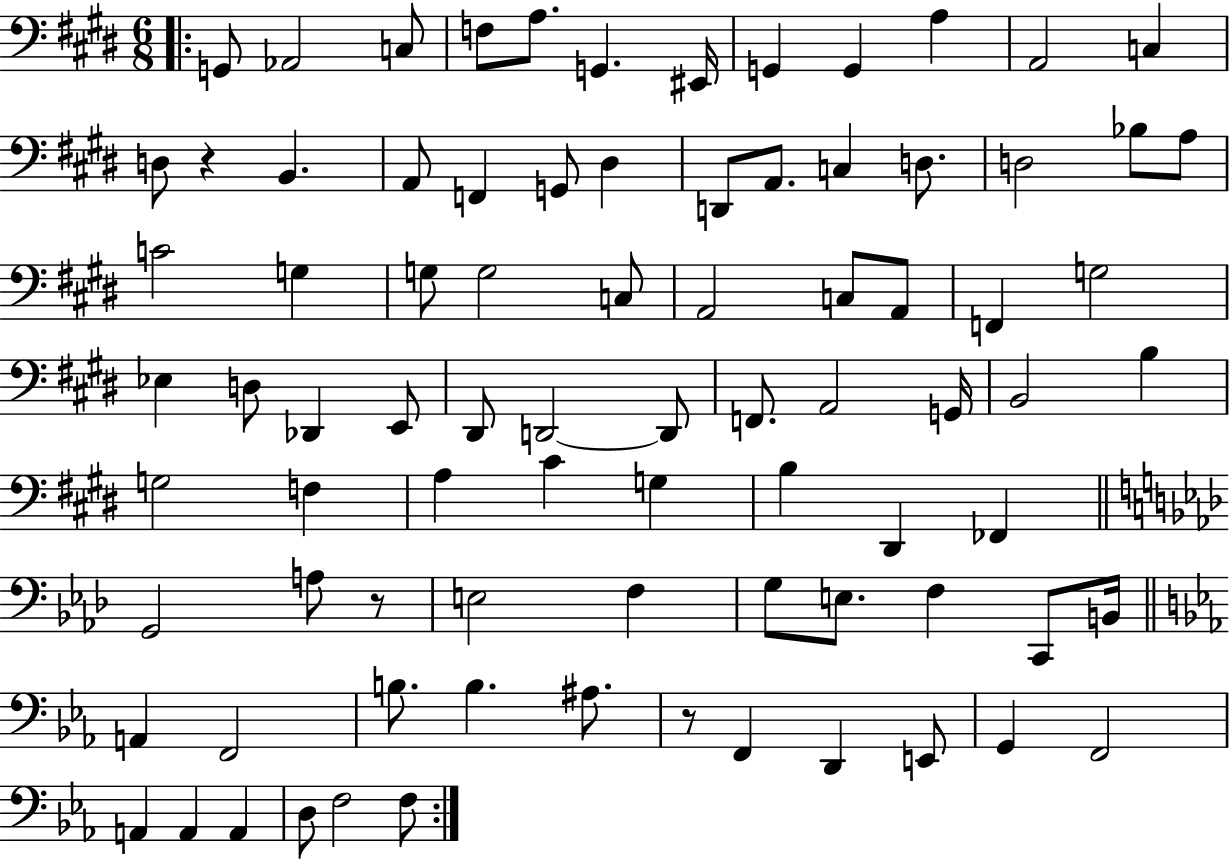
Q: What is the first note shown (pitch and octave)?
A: G2